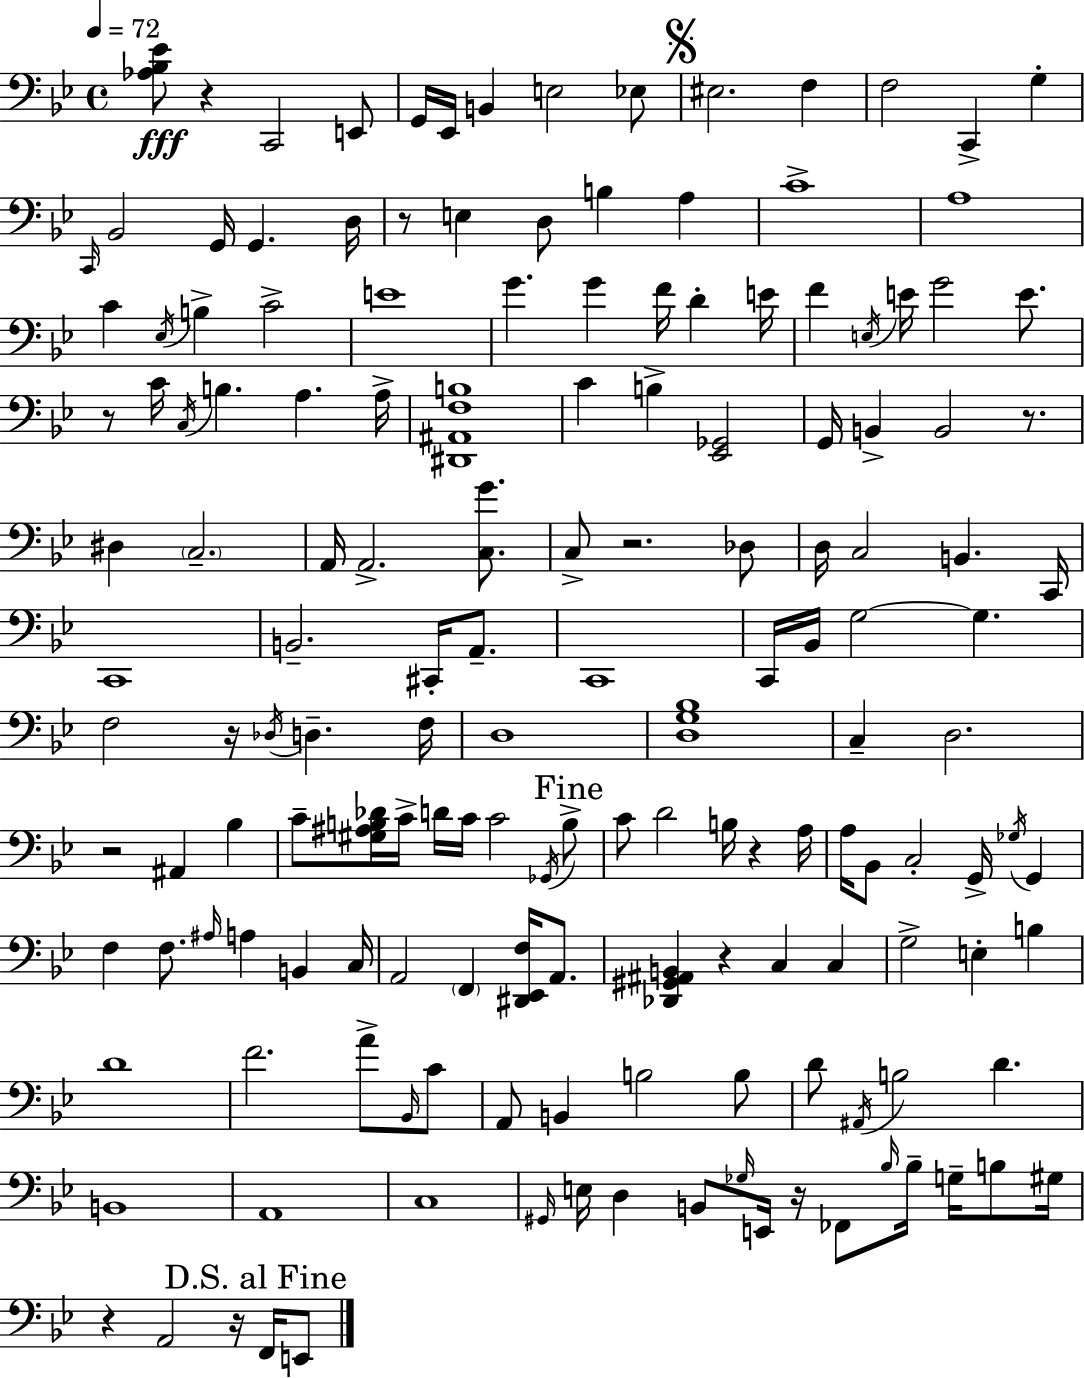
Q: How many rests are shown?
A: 12